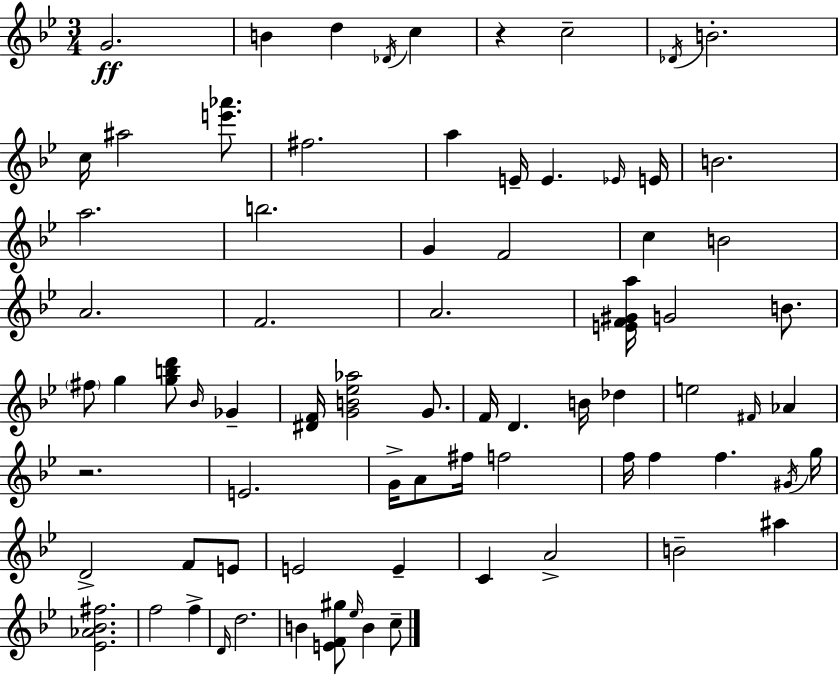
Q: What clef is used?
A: treble